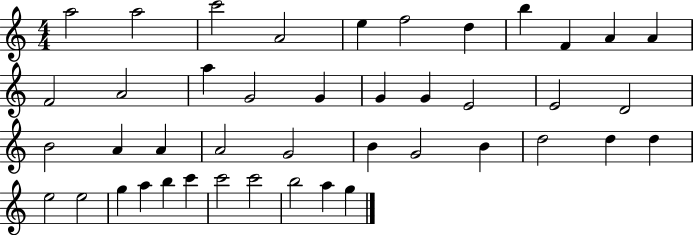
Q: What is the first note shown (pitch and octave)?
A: A5